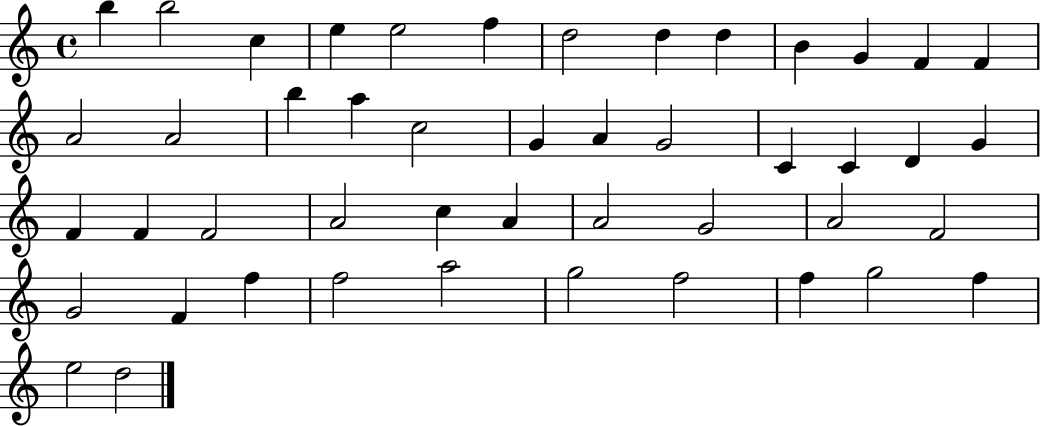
B5/q B5/h C5/q E5/q E5/h F5/q D5/h D5/q D5/q B4/q G4/q F4/q F4/q A4/h A4/h B5/q A5/q C5/h G4/q A4/q G4/h C4/q C4/q D4/q G4/q F4/q F4/q F4/h A4/h C5/q A4/q A4/h G4/h A4/h F4/h G4/h F4/q F5/q F5/h A5/h G5/h F5/h F5/q G5/h F5/q E5/h D5/h